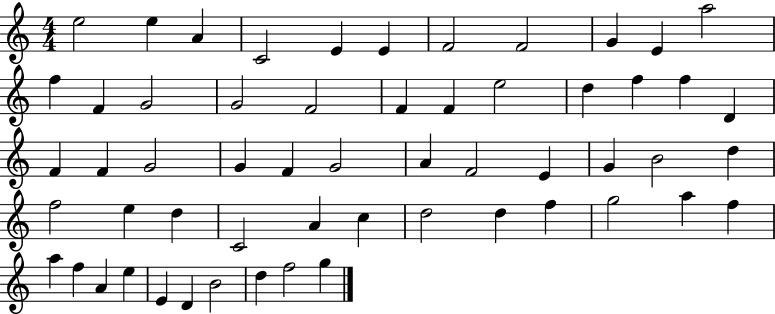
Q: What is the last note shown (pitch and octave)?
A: G5